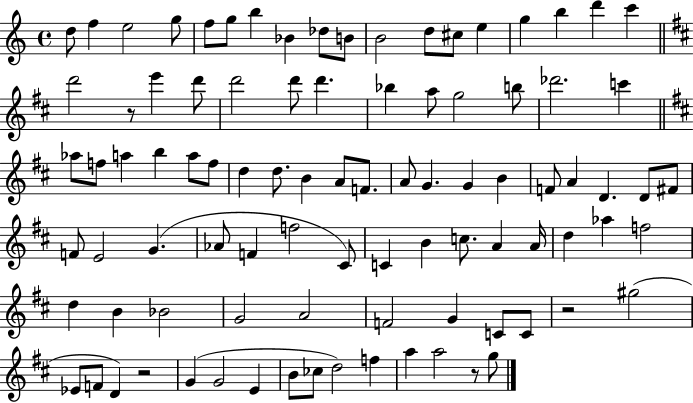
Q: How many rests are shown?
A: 4